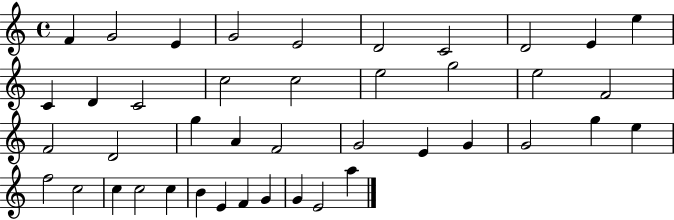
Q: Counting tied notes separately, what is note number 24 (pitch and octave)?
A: F4